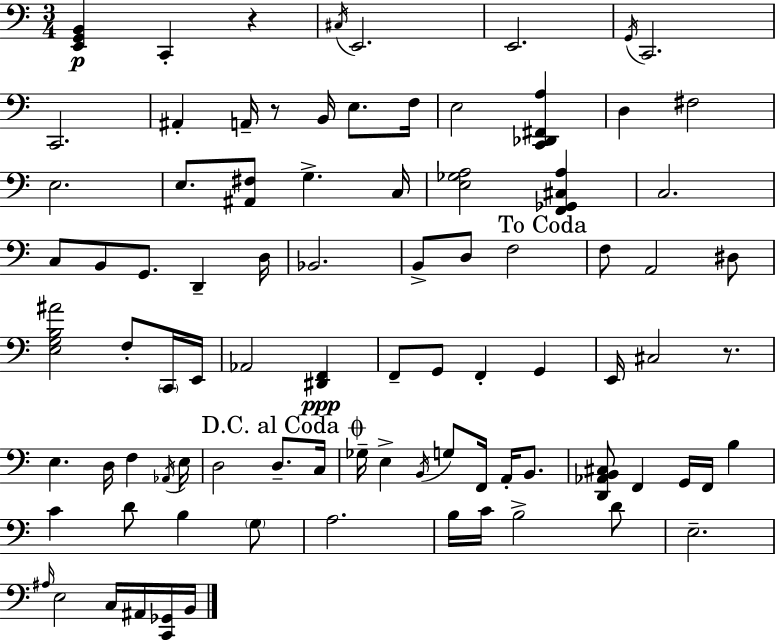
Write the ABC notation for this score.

X:1
T:
M:3/4
L:1/8
K:Am clef=bass
!p![E,,G,,B,,]2 .C,,2 z2 | {/^C,/2} E,,6 | E,,6 | {/G,,/2} C,,6 |
C,,6 | .^A,,2 !tenuto!=A,,/2 z B,,/2 E,3/2 F,/2 | E,4 [C,,_D,,^F,,A,]2 | D,2 ^F,4 |
E,6 | E,3/2 [^A,,^F,] !accent!G,3 C,/2 | [E,_G,A,]4 [F,,_G,,^C,A,]2 | C,6 |
C, B,, G,,3/2 !tenuto!D,,2 D,/2 | _B,,6 | !accent!B,, D, F,4 "^To Coda"| F, A,,4 ^D, |
[E,G,B,^A]4 .F, C,,/2 E,,/2 | _A,,4 !ppp![^D,,F,,]2 | !tenuto!F,, G,, .F,,2 G,,2 | E,,/2 ^C,4 z3/2 |
E,3 D,/2 F,2 {/_A,,/2} E,/2 | D,4 !tenuto!D,3/2 C,/2 "^D.C. al Coda"| !coda!!tenuto!_G,/2 !accent!E,2 {/B,,/2} =G, F,,/2 .A,,/2 B,,3/2 | [D,,_A,,B,,^C,] F,,2 G,,/2 F,,/2 B,2 |
C2 D B,2 G, | A,6 | B,/2 C/2 !accent!B,4 D | !tenuto!E,6 |
{^A,/2} E,4 C,/2 ^A,,/2 [C,,_G,,]/2 B,,/2 |]